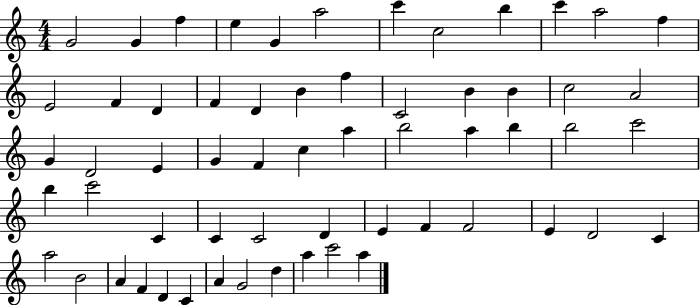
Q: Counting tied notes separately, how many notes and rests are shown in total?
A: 60